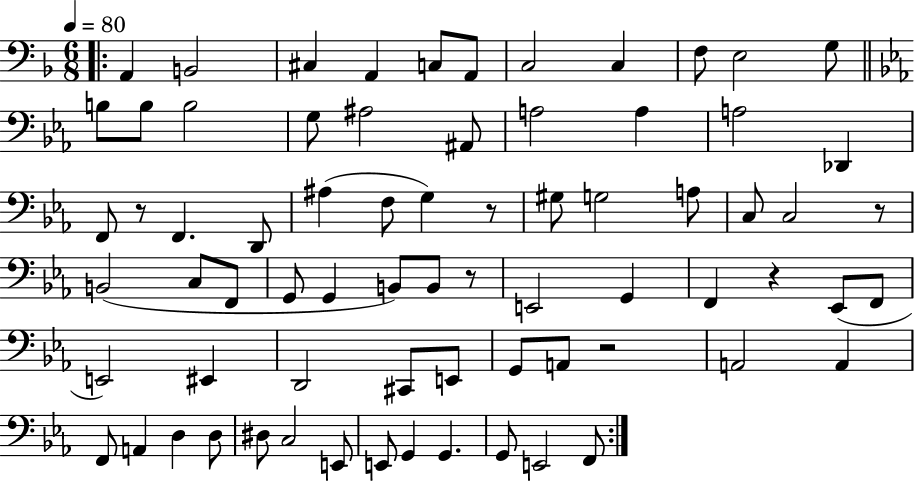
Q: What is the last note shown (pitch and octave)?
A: F2